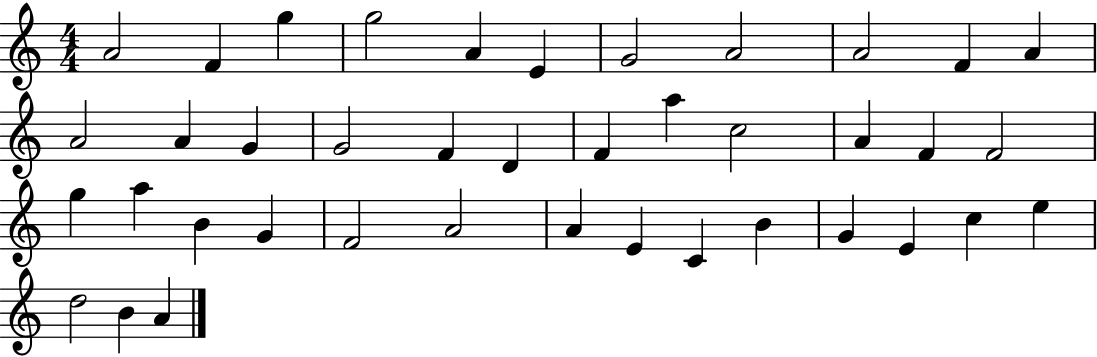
X:1
T:
M:4/4
L:1/8
K:C
A4 F2 g2 | g4 A2 E2 | G4 A4 | A4 F2 A2 |
A4 A2 G2 | G4 F2 D2 | F2 a2 c4 | A2 F2 F4 |
g2 a2 B2 G2 | F4 A4 | A2 E2 C2 B2 | G2 E2 c2 e2 |
d4 B2 A2 |]